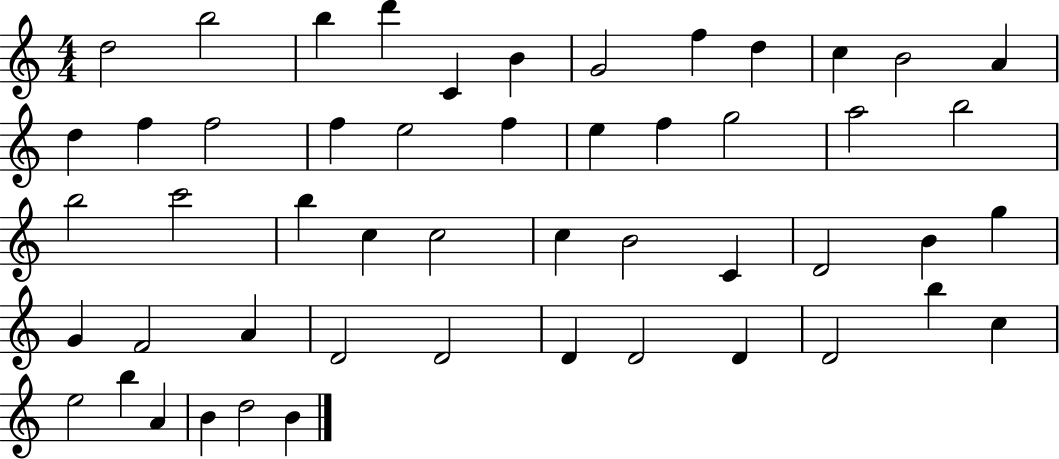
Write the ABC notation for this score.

X:1
T:
M:4/4
L:1/8
K:C
d4 b4 | b2 d'2 C2 B2 | G4 f2 d2 | c2 B4 A2 |
d2 f2 f4 | f2 e4 f2 | e2 f2 g4 | a4 b4 |
b4 c'4 | b2 c2 c4 | c2 B4 C2 | D4 B2 g2 |
G2 F4 A2 | D4 D4 | D2 D4 D2 | D4 b2 c2 |
e4 b2 A2 | B2 d4 B2 |]